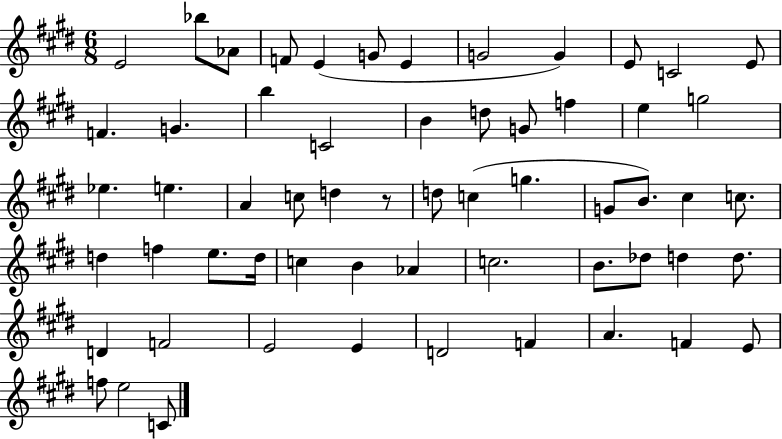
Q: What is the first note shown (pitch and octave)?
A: E4